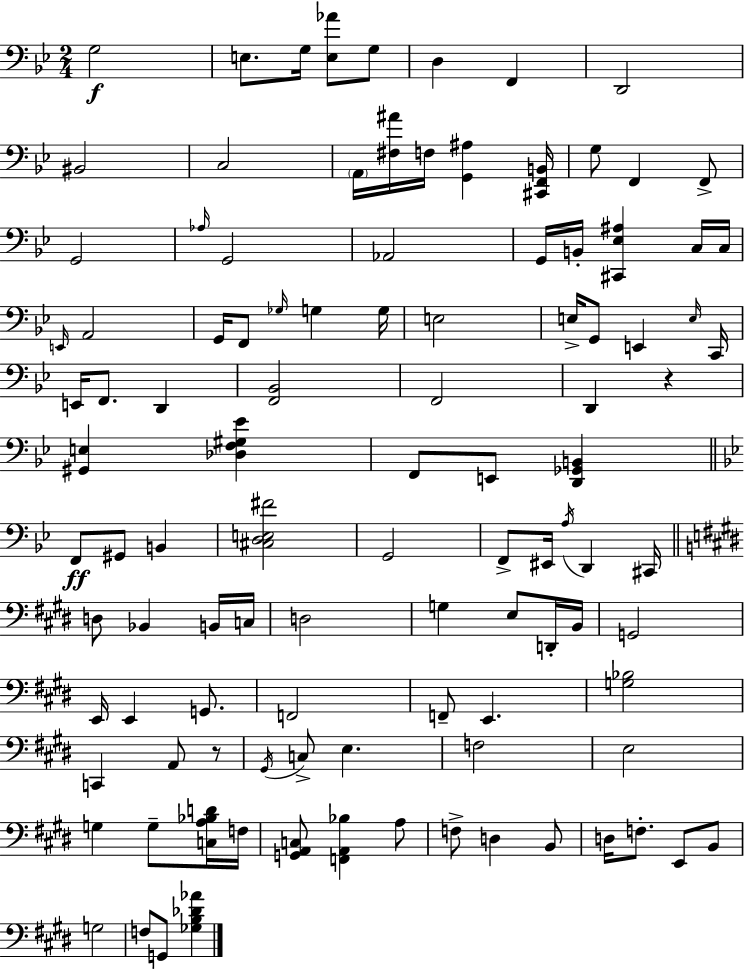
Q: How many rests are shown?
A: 2